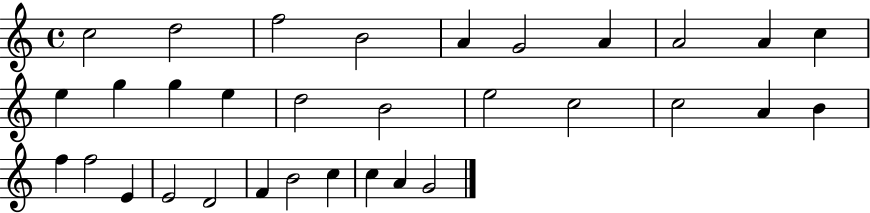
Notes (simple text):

C5/h D5/h F5/h B4/h A4/q G4/h A4/q A4/h A4/q C5/q E5/q G5/q G5/q E5/q D5/h B4/h E5/h C5/h C5/h A4/q B4/q F5/q F5/h E4/q E4/h D4/h F4/q B4/h C5/q C5/q A4/q G4/h